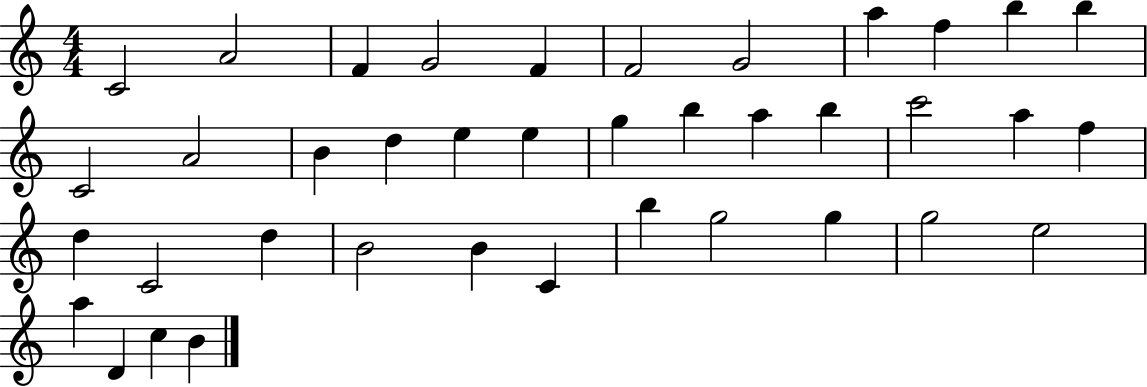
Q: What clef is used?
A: treble